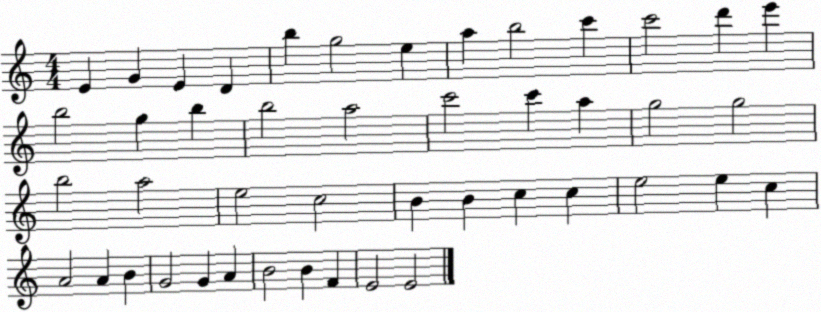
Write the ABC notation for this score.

X:1
T:
M:4/4
L:1/8
K:C
E2 G2 E2 D2 | b2 g4 e2 | a2 b4 c'2 | c'4 d'2 e'2 |
b4 g2 b2 | b4 a4 | c'4 c'2 a2 | g4 g4 |
b4 a4 | e4 c4 | B2 B2 c2 c2 | e4 e2 c2 |
A4 A2 B2 | G4 G2 A2 | B4 B2 F2 | E4 E4 |]